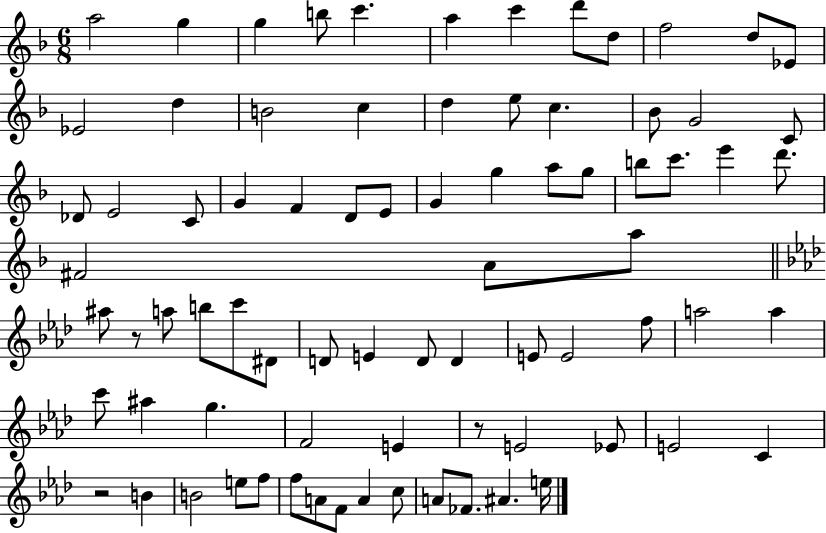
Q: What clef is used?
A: treble